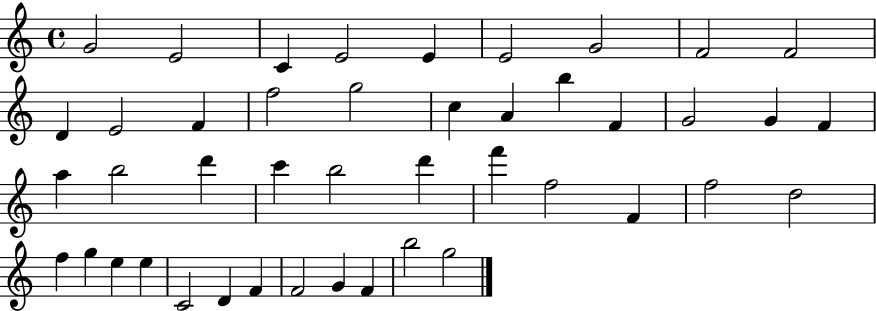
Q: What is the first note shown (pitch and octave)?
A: G4